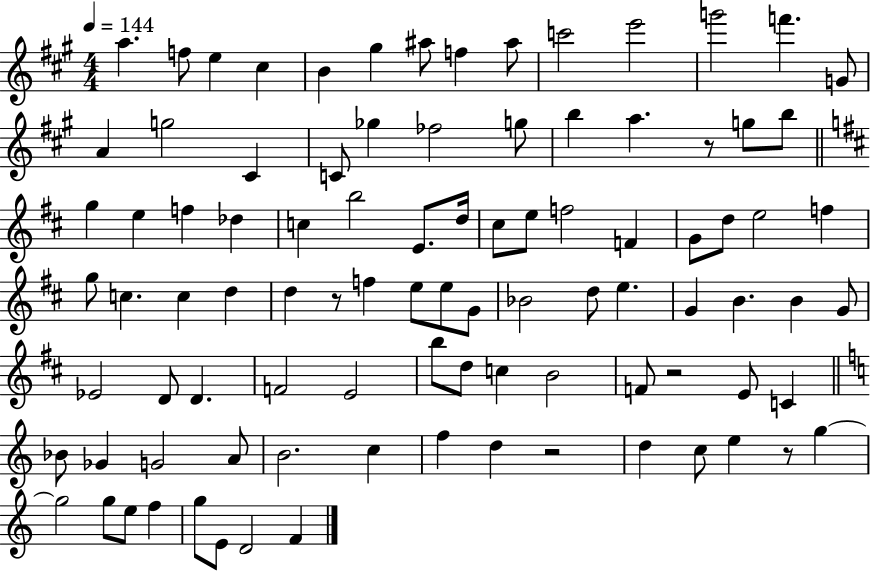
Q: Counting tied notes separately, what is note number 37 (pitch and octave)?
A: F4